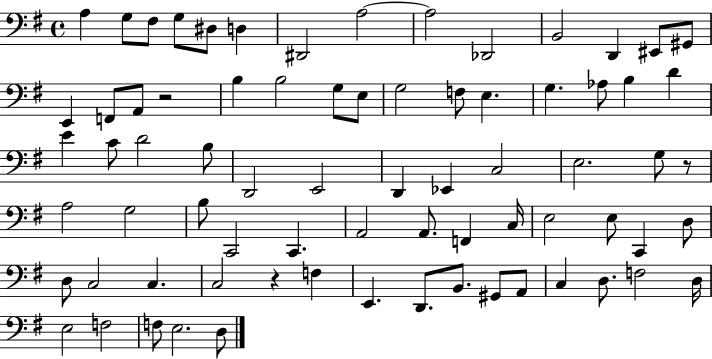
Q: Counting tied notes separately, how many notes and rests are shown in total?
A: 74